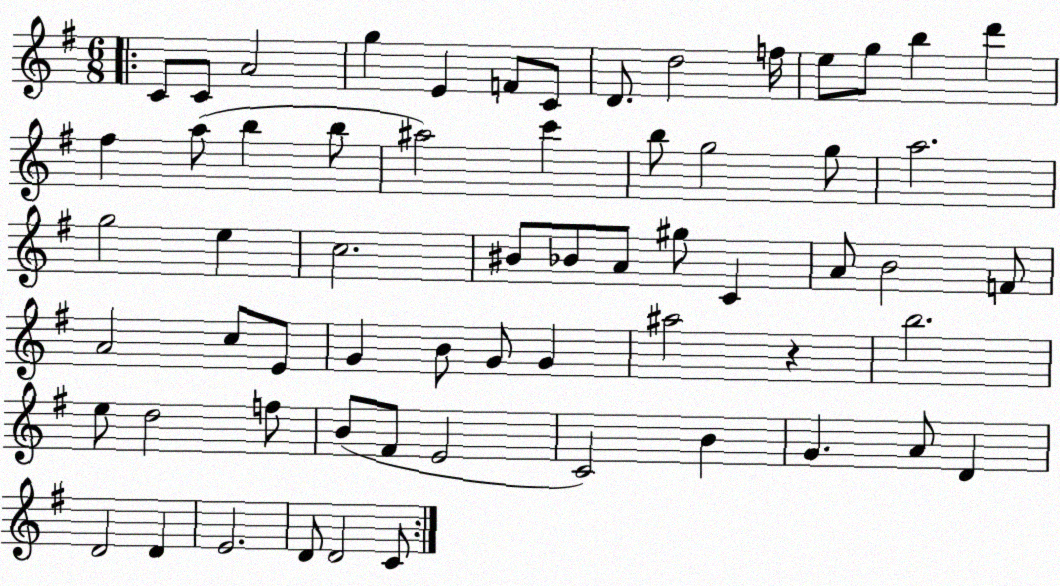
X:1
T:
M:6/8
L:1/8
K:G
|: C C A4 | g2 E2 =F C | D3/2 d4 =f/2 | e g b2 d'2 |
f2 (a b2 b | ^a4) c'2 | b g4 g | a6 |
g4 e2 | c6 | ^B _B A ^g C2 | A B4 =F |
A4 c E | G2 B G G2 | ^a4 z2 | b6 |
e d4 =f | (B F E4 | C4) B2 | G3 A D2 |
D4 D2 | E6 | D D4 C :|